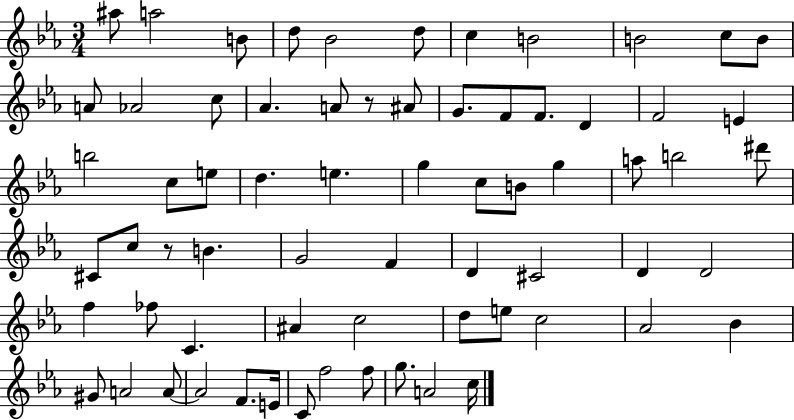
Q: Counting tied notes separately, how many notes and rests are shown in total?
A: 68